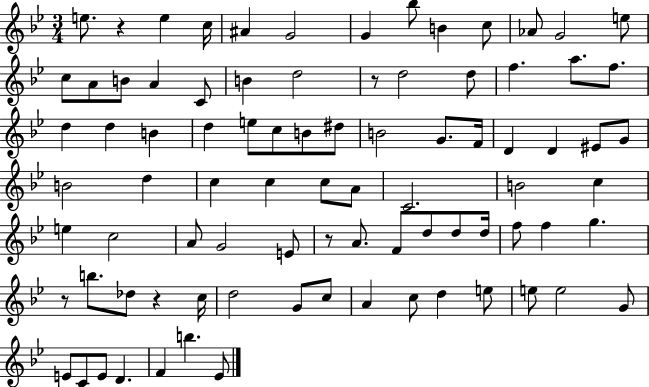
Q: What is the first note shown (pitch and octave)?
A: E5